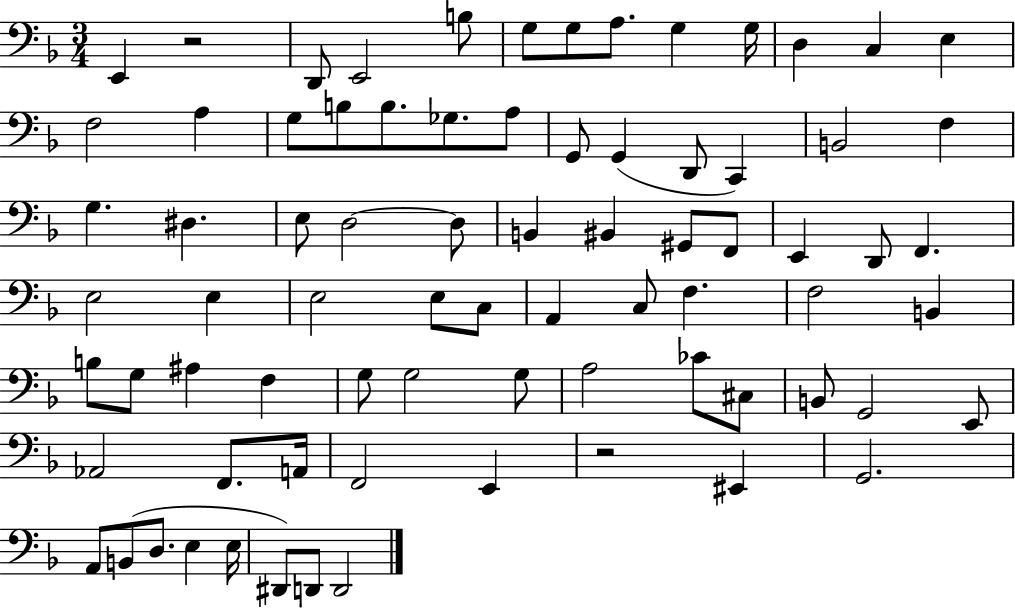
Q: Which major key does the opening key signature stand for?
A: F major